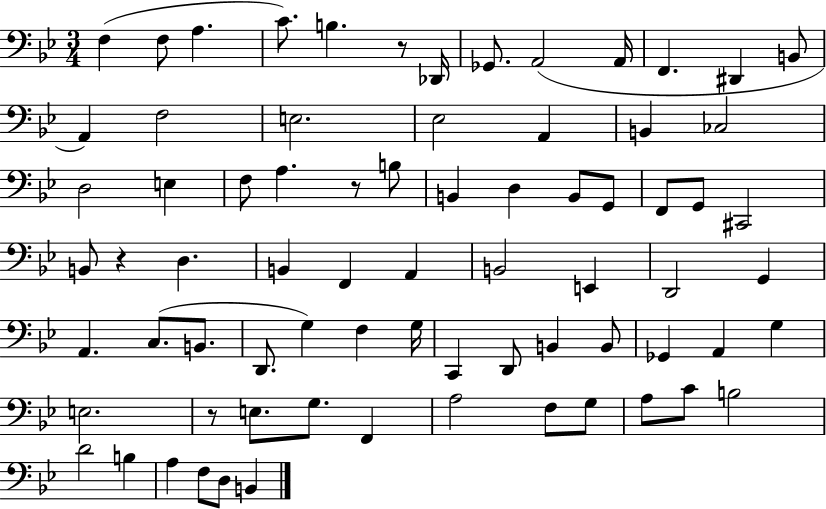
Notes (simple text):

F3/q F3/e A3/q. C4/e. B3/q. R/e Db2/s Gb2/e. A2/h A2/s F2/q. D#2/q B2/e A2/q F3/h E3/h. Eb3/h A2/q B2/q Cb3/h D3/h E3/q F3/e A3/q. R/e B3/e B2/q D3/q B2/e G2/e F2/e G2/e C#2/h B2/e R/q D3/q. B2/q F2/q A2/q B2/h E2/q D2/h G2/q A2/q. C3/e. B2/e. D2/e. G3/q F3/q G3/s C2/q D2/e B2/q B2/e Gb2/q A2/q G3/q E3/h. R/e E3/e. G3/e. F2/q A3/h F3/e G3/e A3/e C4/e B3/h D4/h B3/q A3/q F3/e D3/e B2/q